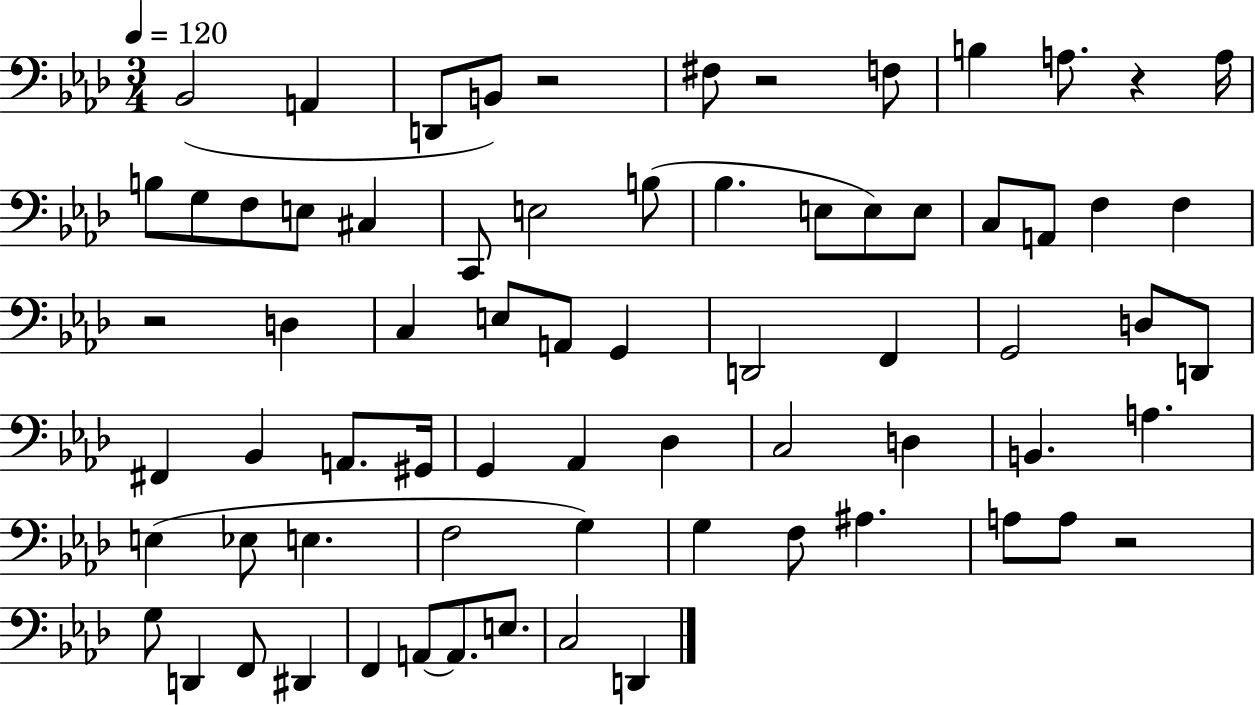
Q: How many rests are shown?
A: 5